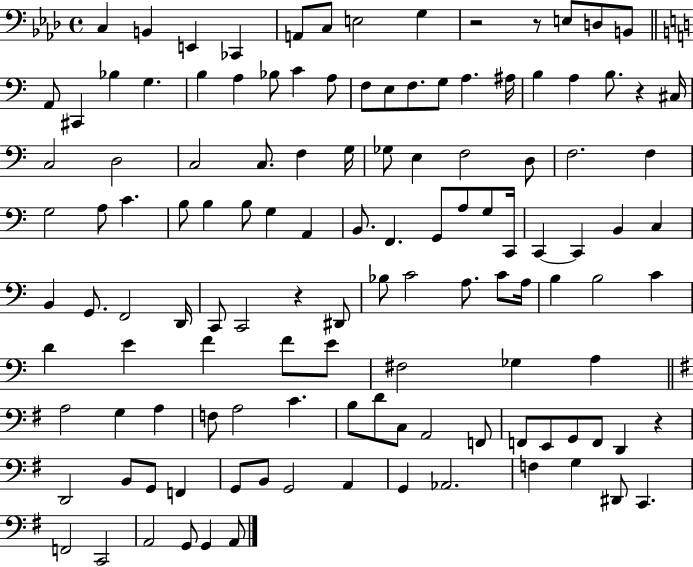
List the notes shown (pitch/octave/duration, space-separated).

C3/q B2/q E2/q Cb2/q A2/e C3/e E3/h G3/q R/h R/e E3/e D3/e B2/e A2/e C#2/q Bb3/q G3/q. B3/q A3/q Bb3/e C4/q A3/e F3/e E3/e F3/e. G3/e A3/q. A#3/s B3/q A3/q B3/e. R/q C#3/s C3/h D3/h C3/h C3/e. F3/q G3/s Gb3/e E3/q F3/h D3/e F3/h. F3/q G3/h A3/e C4/q. B3/e B3/q B3/e G3/q A2/q B2/e. F2/q. G2/e A3/e G3/e C2/s C2/q C2/q B2/q C3/q B2/q G2/e. F2/h D2/s C2/e C2/h R/q D#2/e Bb3/e C4/h A3/e. C4/e A3/s B3/q B3/h C4/q D4/q E4/q F4/q F4/e E4/e F#3/h Gb3/q A3/q A3/h G3/q A3/q F3/e A3/h C4/q. B3/e D4/e C3/e A2/h F2/e F2/e E2/e G2/e F2/e D2/q R/q D2/h B2/e G2/e F2/q G2/e B2/e G2/h A2/q G2/q Ab2/h. F3/q G3/q D#2/e C2/q. F2/h C2/h A2/h G2/e G2/q A2/e